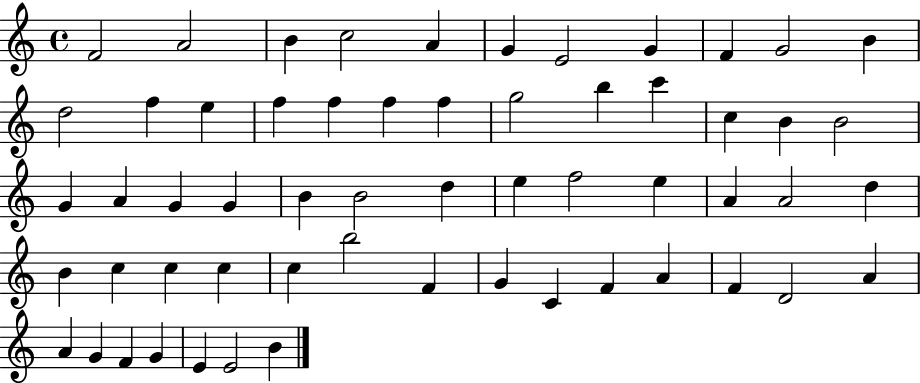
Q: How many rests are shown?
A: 0